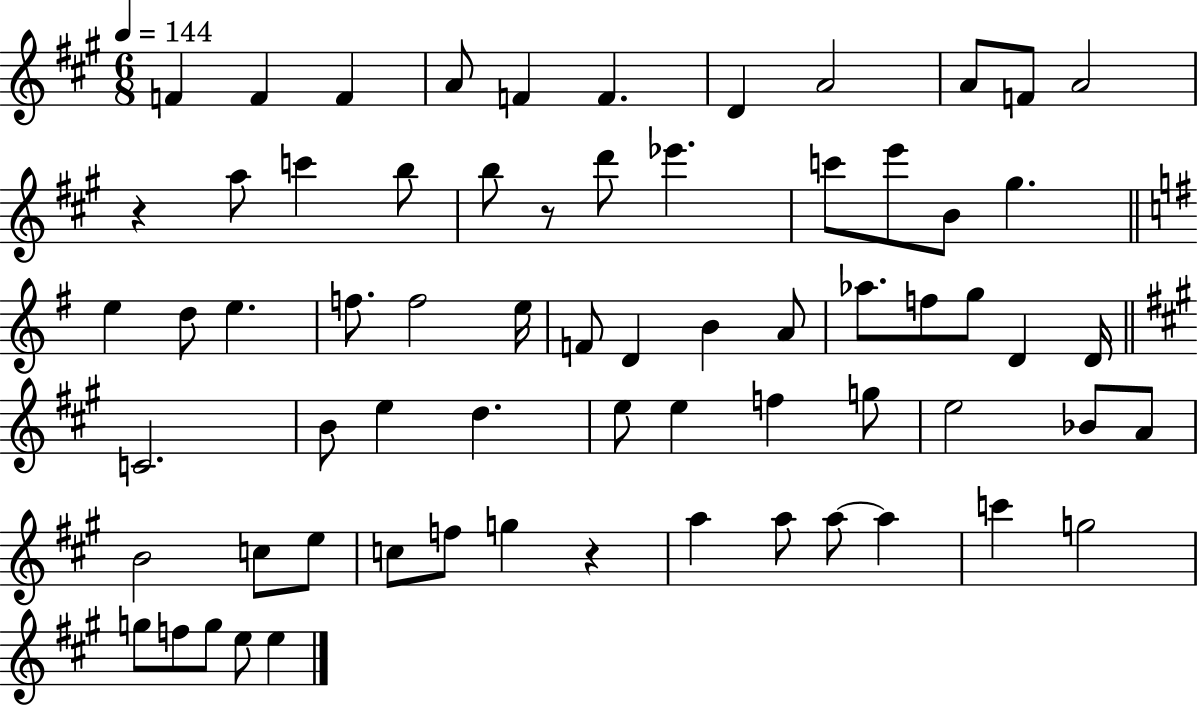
F4/q F4/q F4/q A4/e F4/q F4/q. D4/q A4/h A4/e F4/e A4/h R/q A5/e C6/q B5/e B5/e R/e D6/e Eb6/q. C6/e E6/e B4/e G#5/q. E5/q D5/e E5/q. F5/e. F5/h E5/s F4/e D4/q B4/q A4/e Ab5/e. F5/e G5/e D4/q D4/s C4/h. B4/e E5/q D5/q. E5/e E5/q F5/q G5/e E5/h Bb4/e A4/e B4/h C5/e E5/e C5/e F5/e G5/q R/q A5/q A5/e A5/e A5/q C6/q G5/h G5/e F5/e G5/e E5/e E5/q